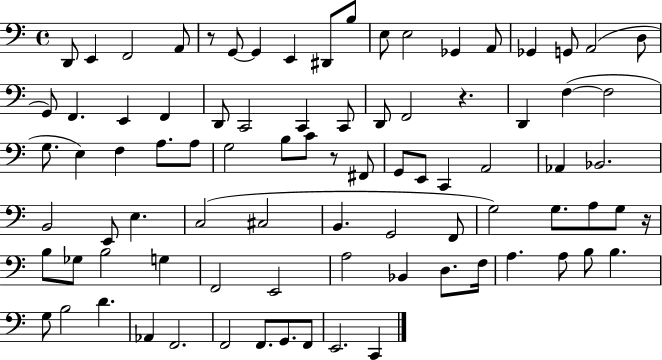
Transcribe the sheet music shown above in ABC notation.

X:1
T:
M:C
L:1/8
K:C clef=bass
D,, E,,2 F,,4 A,, | z G,,- G,,2 E,,2 ^D,, B, | E, E,4 _G,,2 A,, | _G,,2 =G,, (A,,4 D, |
G,,) F,,3 E,,2 F,,2 | D,, C,,4 C,,2 C,, | D,, F,,4 z3 | D,,2 (F,2- F,4 |
G,3/2 E,2) F,2 A,3/2 A, | G,4 B, C z ^F,, | G,, E,, C,,2 A,,4 | _A,,2 _B,,6 |
B,,4 E,, E,3 | (C,4 ^C,4 | B,,3 G,,4 F,, | G,4) G,3/2 A, G, z/2 |
B, _G, B,4 =G,2 | F,,4 E,,4 | A,4 _B,,2 D,3/2 F,/2 | A,3 A, B, B,3 |
G, B,4 D3 | _A,,2 F,,6 | F,,4 F,,3/2 G,,3/2 F,, | E,,6 C,,2 |]